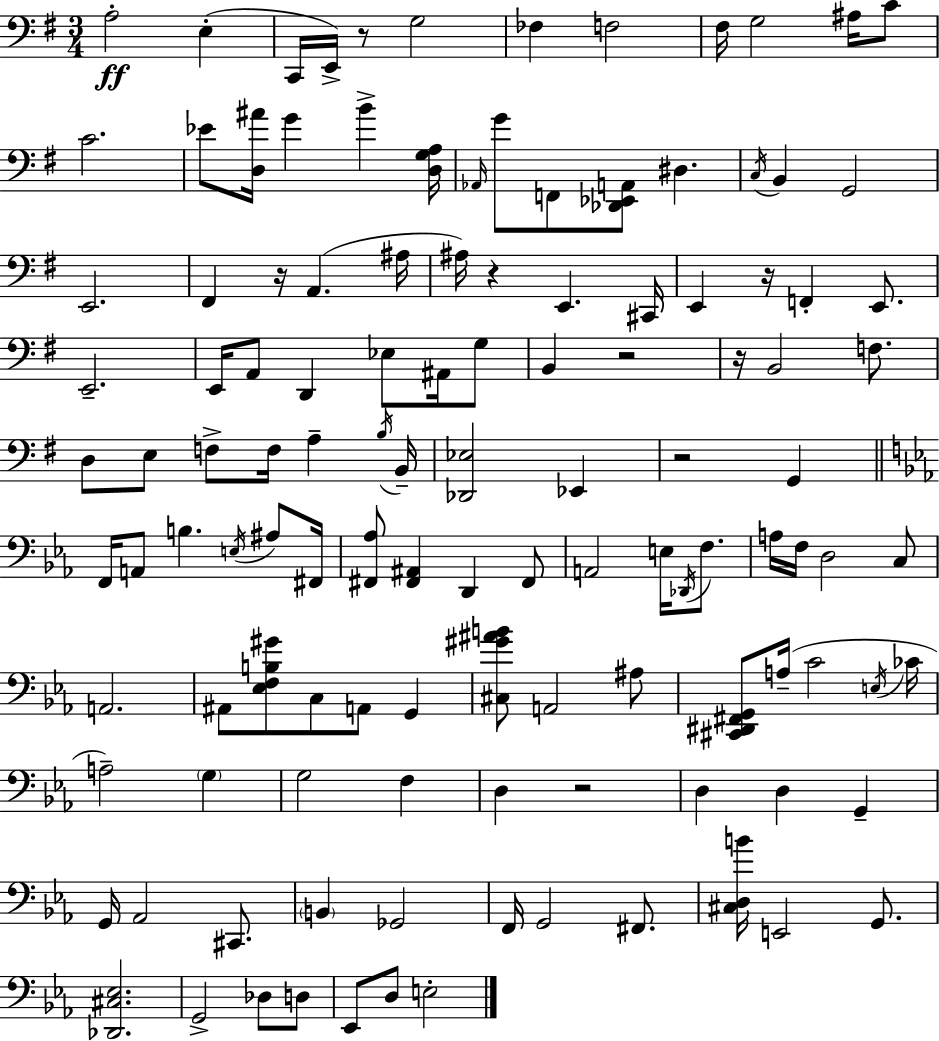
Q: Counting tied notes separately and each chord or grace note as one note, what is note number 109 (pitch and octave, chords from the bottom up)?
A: Db3